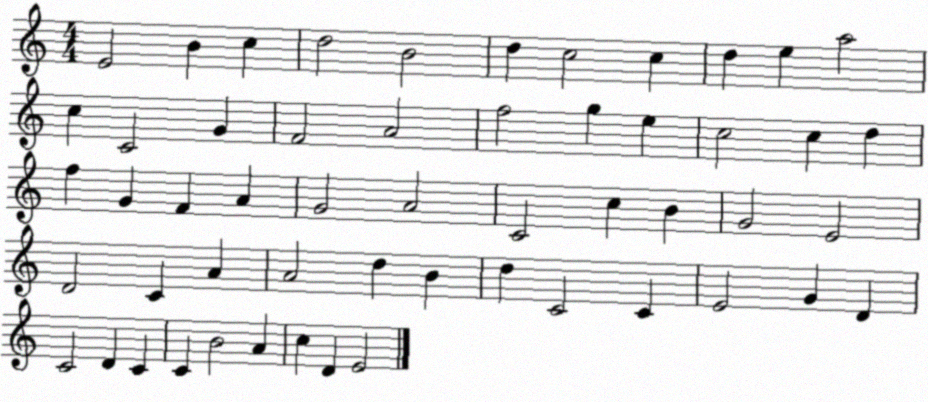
X:1
T:
M:4/4
L:1/8
K:C
E4 B2 c2 | d4 B4 | d2 c4 c2 | d2 e2 a4 |
c2 C4 G2 | F4 A4 | f4 g2 e2 | c4 c2 d2 |
f2 G2 F2 A2 | G4 A4 | C4 c2 B2 | G4 E4 |
D4 C2 A2 | A4 d2 B2 | d2 C4 C2 | E4 G2 D2 |
C4 D2 C2 | C2 B4 A2 | c2 D2 E4 |]